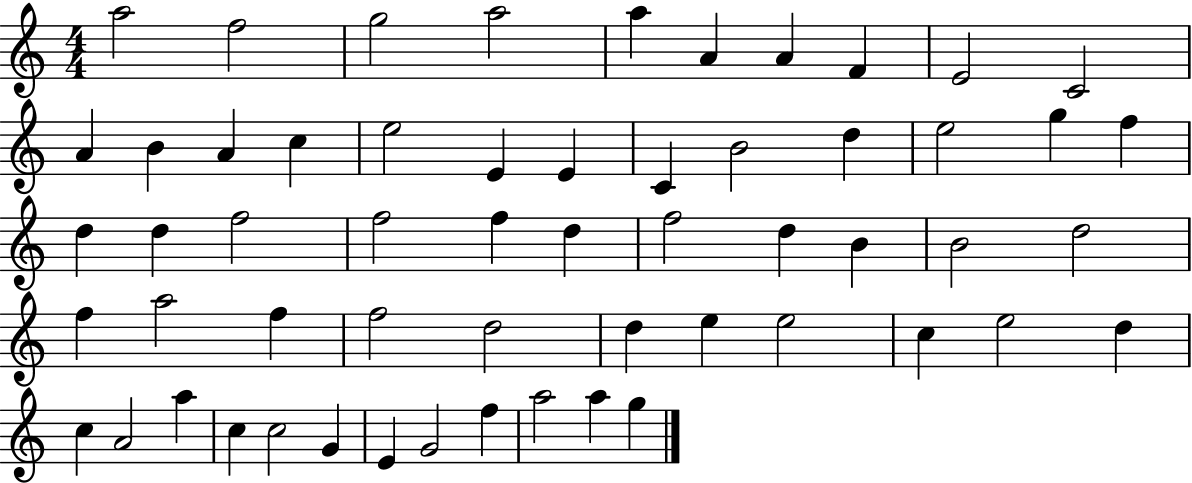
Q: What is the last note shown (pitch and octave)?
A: G5